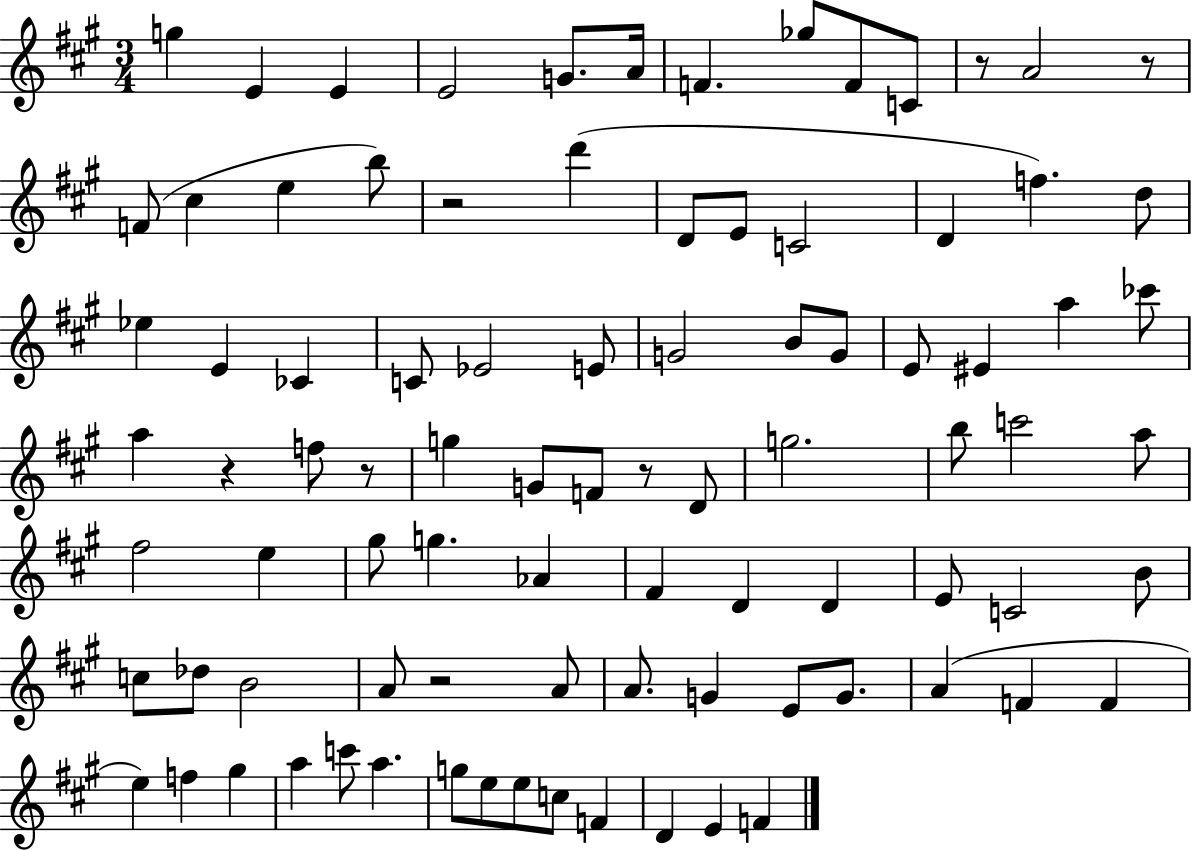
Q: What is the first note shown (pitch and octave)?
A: G5